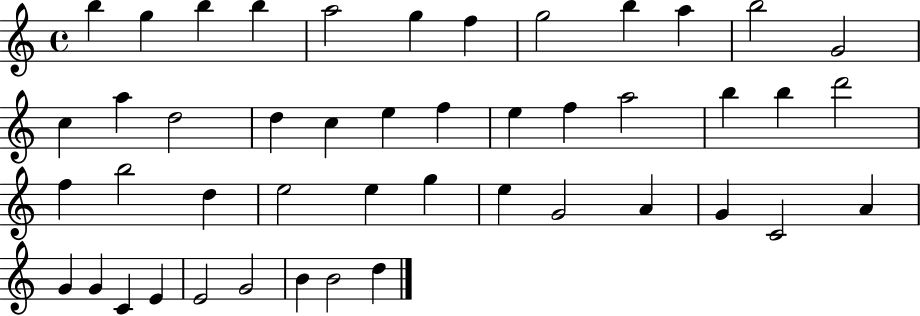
{
  \clef treble
  \time 4/4
  \defaultTimeSignature
  \key c \major
  b''4 g''4 b''4 b''4 | a''2 g''4 f''4 | g''2 b''4 a''4 | b''2 g'2 | \break c''4 a''4 d''2 | d''4 c''4 e''4 f''4 | e''4 f''4 a''2 | b''4 b''4 d'''2 | \break f''4 b''2 d''4 | e''2 e''4 g''4 | e''4 g'2 a'4 | g'4 c'2 a'4 | \break g'4 g'4 c'4 e'4 | e'2 g'2 | b'4 b'2 d''4 | \bar "|."
}